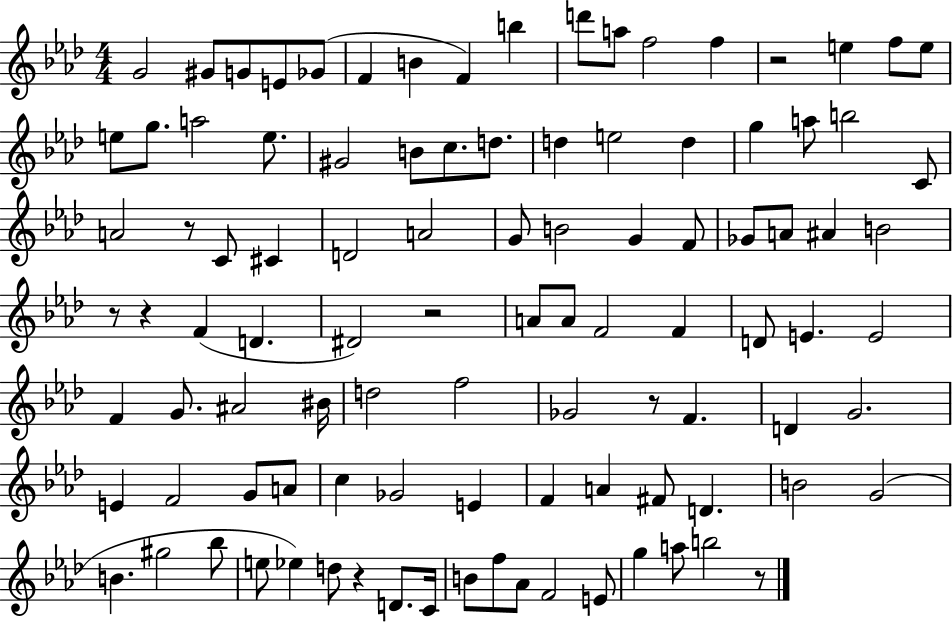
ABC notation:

X:1
T:
M:4/4
L:1/8
K:Ab
G4 ^G =G =E (_G | F2 =B2 F2) =b2 | =d' =a f4 f2 | z4 =e2 f =e |
=e g3/2 =a4 =e3/2 | ^G4 =B c3/2 =d3/2 | =d2 =e4 =d2 | g2 =a =b4 C |
=A4 z C ^C2 | =D4 =A4 | G =B4 G2 F | _G =A ^A2 =B4 |
z z2 (F2 =D3 | ^D4) z4 | =A =A F4 F2 | =D =E3 =E4 |
F2 G3/2 ^A4 ^B/2 | =d4 f4 | _G4 z F3 | =D2 G6 |
=E2 F4 G =A | c2 _G4 =E2 | F2 =A2 ^F =D3 | =B4 (G4 |
=B3 ^g4 _b | =e _e2) =d z2 =D3/2 C/2 | =B f A F4 =E | g2 =a =b4 z |]